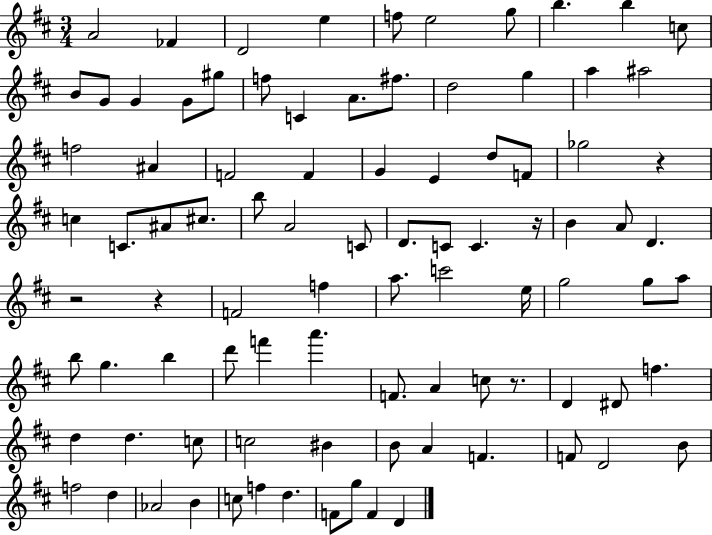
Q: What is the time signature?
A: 3/4